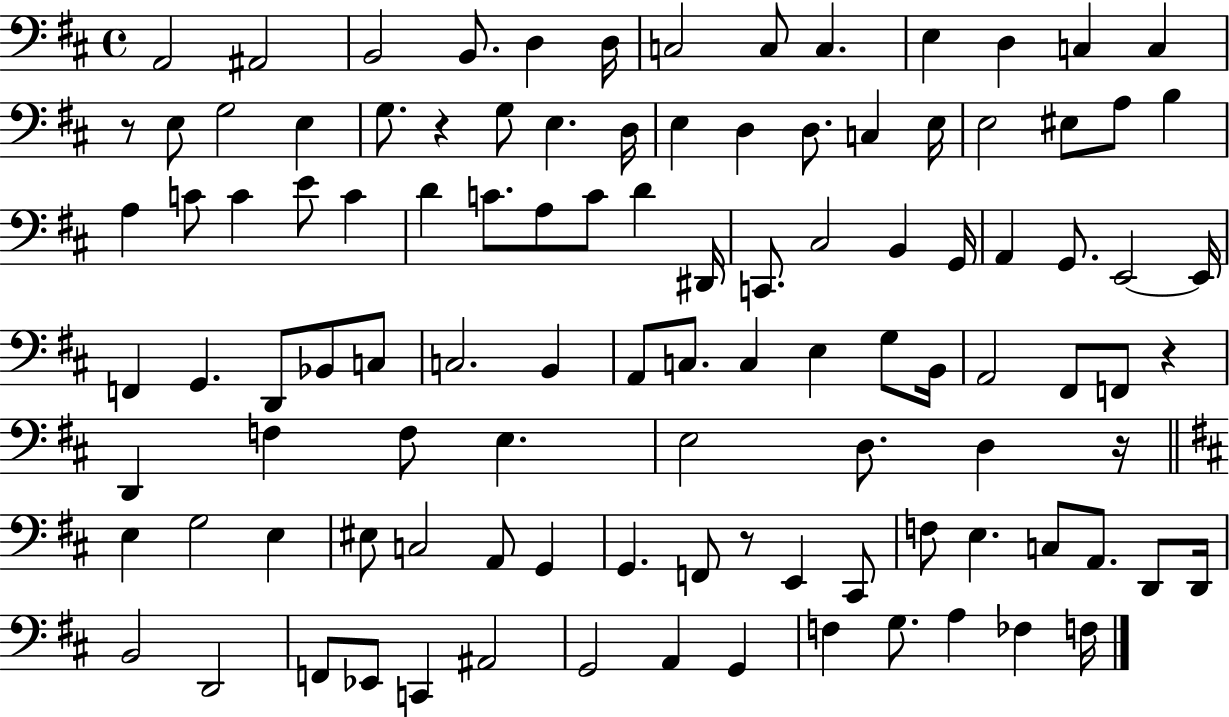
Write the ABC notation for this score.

X:1
T:
M:C
L:1/8
K:D clef=bass
A,,4 ^A,,4 | B,,4 B,,3/2 D,2 D,/2 | =C,4 =C, =C,3 | E,2 D,2 =C,2 =C,2 |
z E, G,4 E,2 | G,3/2 z2 G, E,3 D,/2 | E,2 D,2 D,3/2 =C,2 E,/2 | E,4 ^E, A, B,2 |
A,2 =C =C2 E =C2 | D2 =C3/2 A, =C D2 ^D,,/2 | =C,,3/2 ^C,4 B,,2 G,,/2 | A,,2 G,,3/2 E,,4- E,,/2 |
=F,,2 G,,3 D,, _B,, =C, | =C,6 B,,2 | A,, =C,3/2 =C,2 E,2 G, B,,/2 | A,,4 F,, =F,, z2 |
D,,2 =F,2 =F, E,3 | E,4 D,3/2 D,2 z/2 ||
K:Bm clef=bass
E,2 G,4 E,2 | ^E, =C,4 A,, G,,2 | G,,3 =F,, z E,,2 C,, | =F, E,3 =C, A,,3/2 D,, D,,/2 |
B,,4 D,,4 | =F,, _E,, =C,,2 ^A,,4 | G,,4 A,,2 G,,2 | =F,2 G,3/2 A,2 _F,2 =F,/2 |]